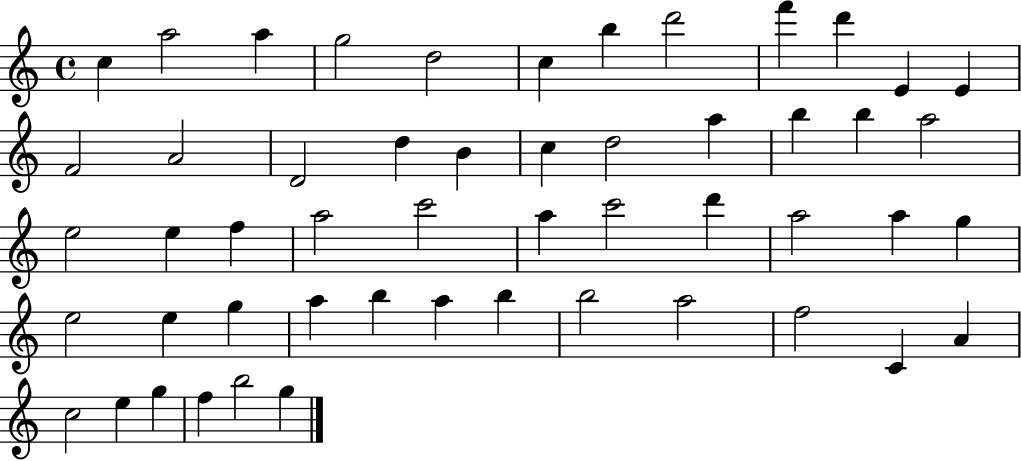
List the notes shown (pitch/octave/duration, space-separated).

C5/q A5/h A5/q G5/h D5/h C5/q B5/q D6/h F6/q D6/q E4/q E4/q F4/h A4/h D4/h D5/q B4/q C5/q D5/h A5/q B5/q B5/q A5/h E5/h E5/q F5/q A5/h C6/h A5/q C6/h D6/q A5/h A5/q G5/q E5/h E5/q G5/q A5/q B5/q A5/q B5/q B5/h A5/h F5/h C4/q A4/q C5/h E5/q G5/q F5/q B5/h G5/q